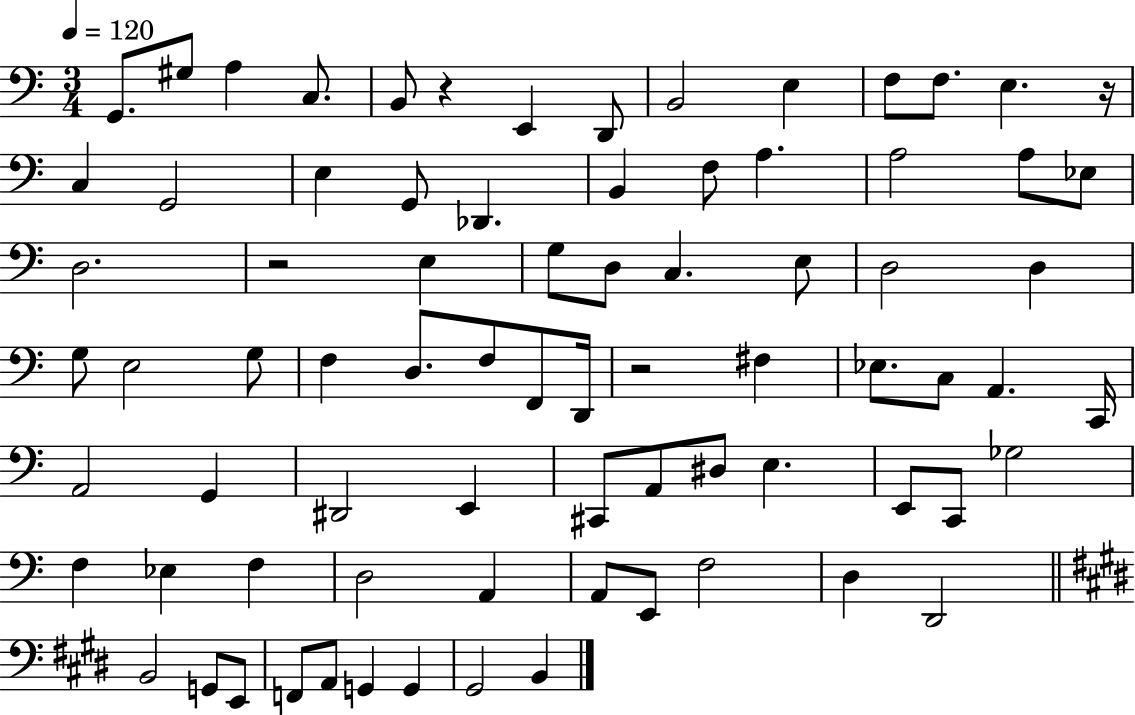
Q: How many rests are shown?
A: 4